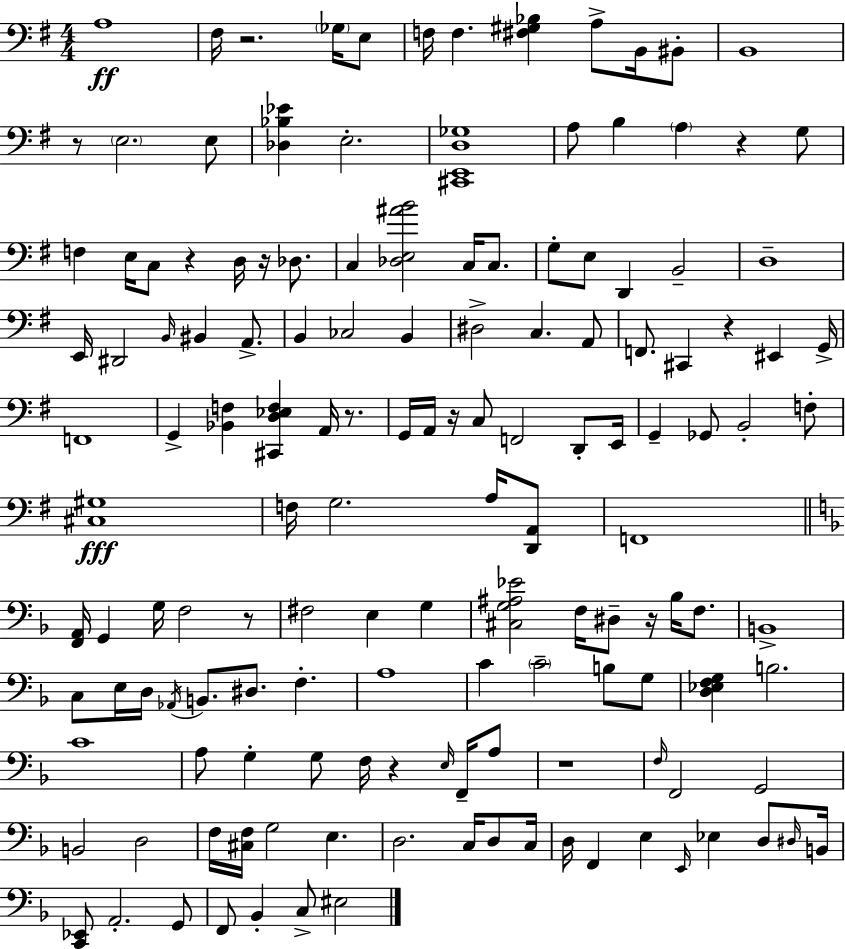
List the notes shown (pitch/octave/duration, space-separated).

A3/w F#3/s R/h. Gb3/s E3/e F3/s F3/q. [F#3,G#3,Bb3]/q A3/e B2/s B#2/e B2/w R/e E3/h. E3/e [Db3,Bb3,Eb4]/q E3/h. [C#2,E2,D3,Gb3]/w A3/e B3/q A3/q R/q G3/e F3/q E3/s C3/e R/q D3/s R/s Db3/e. C3/q [Db3,E3,A#4,B4]/h C3/s C3/e. G3/e E3/e D2/q B2/h D3/w E2/s D#2/h {B2/s} B#2/q A2/e. B2/q Cb3/h B2/q D#3/h C3/q. A2/e F2/e. C#2/q R/q E#2/q G2/s F2/w G2/q [Bb2,F3]/q [C#2,D3,Eb3,F3]/q A2/s R/e. G2/s A2/s R/s C3/e F2/h D2/e E2/s G2/q Gb2/e B2/h F3/e [C#3,G#3]/w F3/s G3/h. A3/s [D2,A2]/e F2/w [F2,A2]/s G2/q G3/s F3/h R/e F#3/h E3/q G3/q [C#3,G3,A#3,Eb4]/h F3/s D#3/e R/s Bb3/s F3/e. B2/w C3/e E3/s D3/s {Ab2/s} B2/e. D#3/e. F3/q. A3/w C4/q C4/h B3/e G3/e [D3,Eb3,F3,G3]/q B3/h. C4/w A3/e G3/q G3/e F3/s R/q {E3/s} F2/s A3/e R/w {F3/s} F2/h G2/h B2/h D3/h F3/s [C#3,F3]/s G3/h E3/q. D3/h. C3/s D3/e C3/s D3/s F2/q E3/q {E2/s} Eb3/q D3/e {D#3/s} B2/s [C2,Eb2]/e A2/h. G2/e F2/e Bb2/q C3/e E#3/h